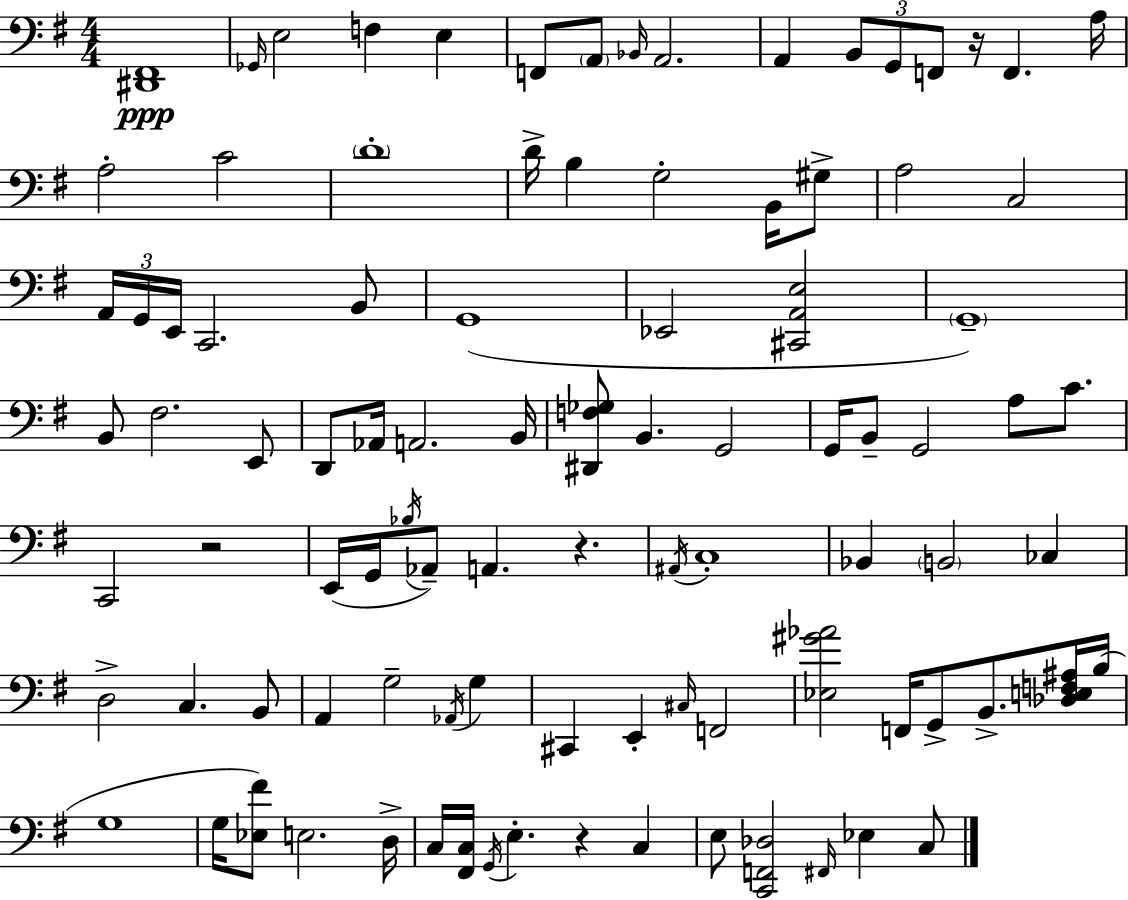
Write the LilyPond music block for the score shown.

{
  \clef bass
  \numericTimeSignature
  \time 4/4
  \key e \minor
  <dis, fis,>1\ppp | \grace { ges,16 } e2 f4 e4 | f,8 \parenthesize a,8 \grace { bes,16 } a,2. | a,4 \tuplet 3/2 { b,8 g,8 f,8 } r16 f,4. a16 | \break a2-. c'2 | \parenthesize d'1-. | d'16-> b4 g2-. b,16 gis8-> | a2 c2 | \break \tuplet 3/2 { a,16 g,16 e,16 } c,2. b,8 | g,1( | ees,2 <cis, a, e>2 | \parenthesize g,1--) | \break b,8 fis2. e,8 | d,8 aes,16 a,2. b,16 | <dis, f ges>8 b,4. g,2 | g,16 b,8-- g,2 a8 c'8. | \break c,2 r2 | e,16( g,16 \acciaccatura { bes16 } aes,8--) a,4. r4. | \acciaccatura { ais,16 } c1-. | bes,4 \parenthesize b,2 ces4 | \break d2-> c4. b,8 | a,4 g2-- \acciaccatura { aes,16 } g4 | cis,4 e,4-. \grace { cis16 } f,2 | <ees gis' aes'>2 f,16 g,8-> b,8.-> <des e f ais>16 b16( | \break g1 | g16 <ees fis'>8) e2. d16-> | c16 <fis, c>16 \acciaccatura { g,16 } e4.-. r4 c4 | e8 <c, f, des>2 \grace { fis,16 } ees4 c8 | \break \bar "|."
}